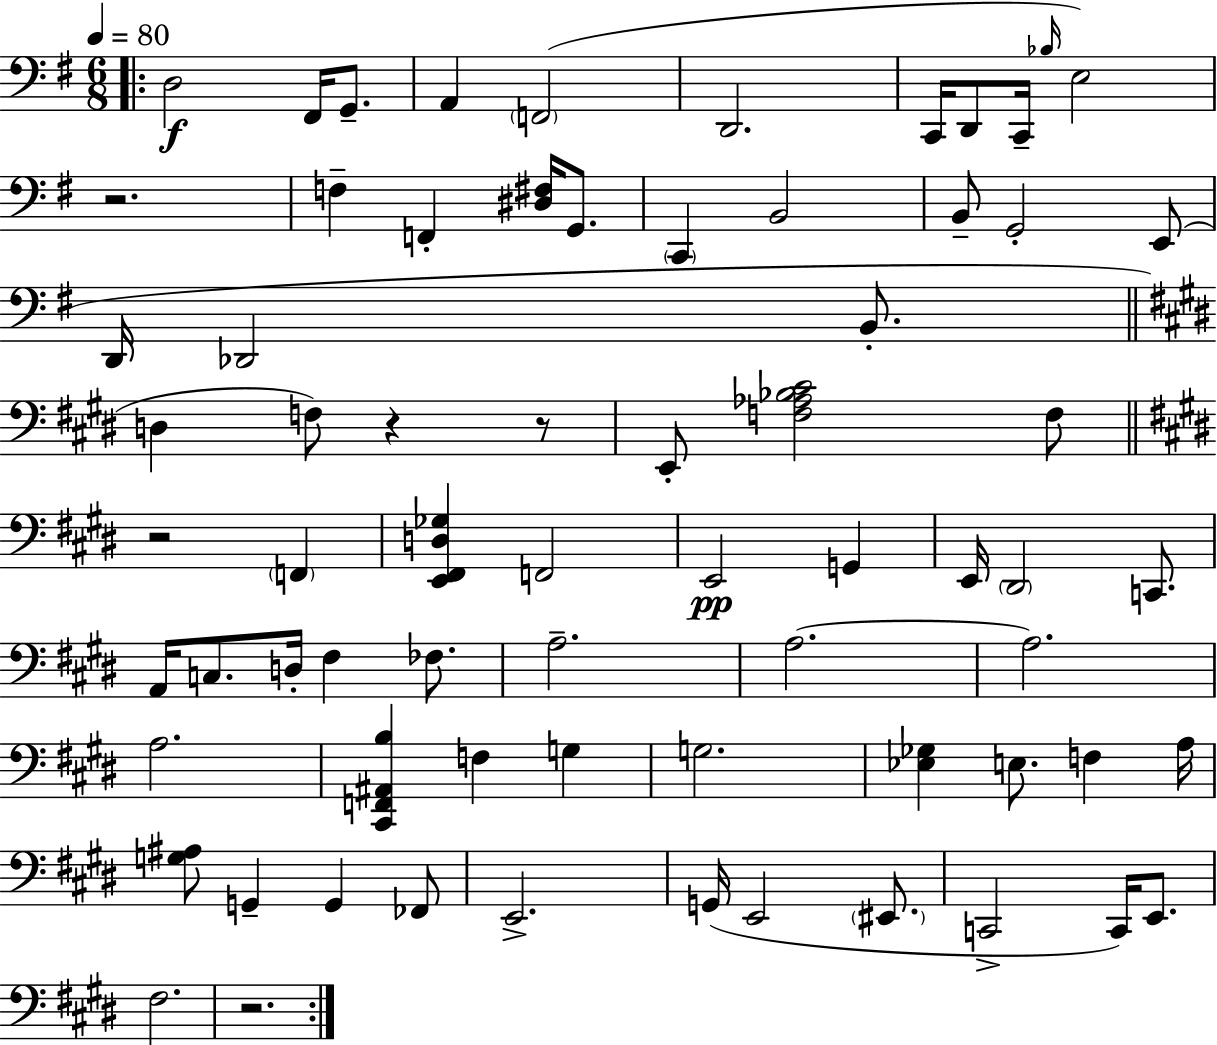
{
  \clef bass
  \numericTimeSignature
  \time 6/8
  \key g \major
  \tempo 4 = 80
  \repeat volta 2 { \bar ".|:" d2\f fis,16 g,8.-- | a,4 \parenthesize f,2( | d,2. | c,16 d,8 c,16-- \grace { bes16 }) e2 | \break r2. | f4-- f,4-. <dis fis>16 g,8. | \parenthesize c,4 b,2 | b,8-- g,2-. e,8( | \break d,16 des,2 b,8.-. | \bar "||" \break \key e \major d4 f8) r4 r8 | e,8-. <f aes bes cis'>2 f8 | \bar "||" \break \key e \major r2 \parenthesize f,4 | <e, fis, d ges>4 f,2 | e,2\pp g,4 | e,16 \parenthesize dis,2 c,8. | \break a,16 c8. d16-. fis4 fes8. | a2.-- | a2.~ | a2. | \break a2. | <cis, f, ais, b>4 f4 g4 | g2. | <ees ges>4 e8. f4 a16 | \break <g ais>8 g,4-- g,4 fes,8 | e,2.-> | g,16( e,2 \parenthesize eis,8. | c,2-> c,16) e,8. | \break fis2. | r2. | }
}